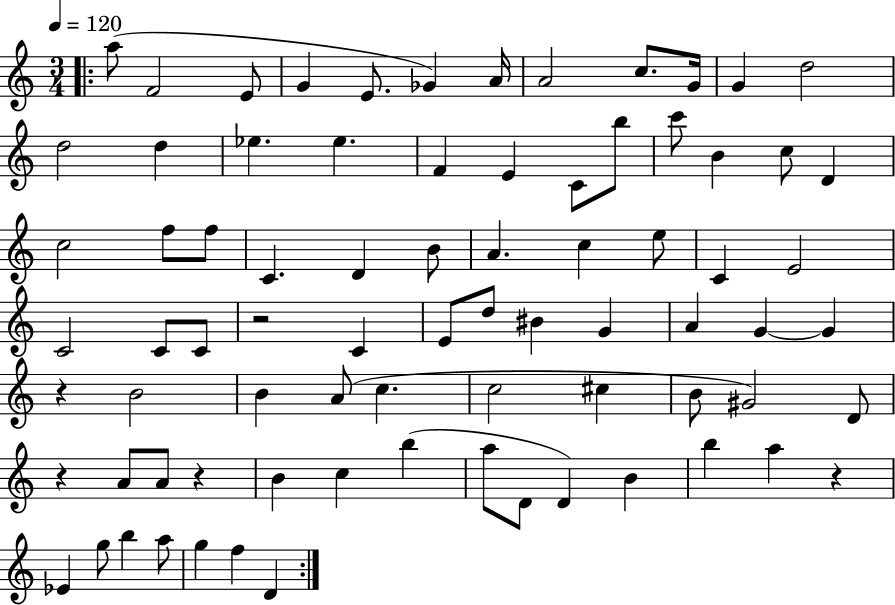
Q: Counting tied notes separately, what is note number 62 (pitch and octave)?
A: D4